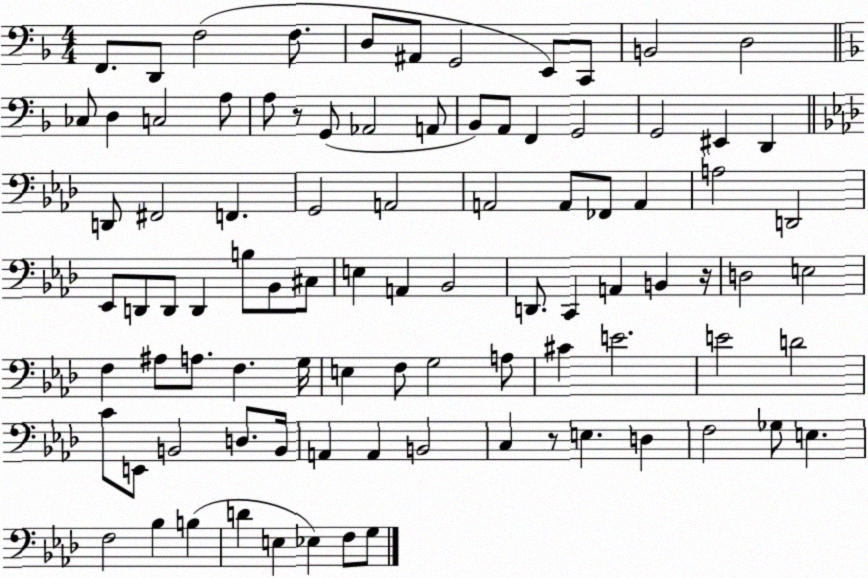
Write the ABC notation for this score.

X:1
T:
M:4/4
L:1/8
K:F clef=bass
F,,3/2 D,, (F,4 F,3/2 | D, ^A,, G,,4 E,,) C,, | =B,,4 D,4 ||
K:Dm clef=bass
_C, D,2 =C,4 A, | A, z (G,, _A,,4 =A,, | B,,) A,, F,,2 G,,4 | G,,4 ^E,,2 D,,2 ||
K:Ab clef=bass
=D,, ^F,,4 =F,,3 | G,,4 =A,,4 | =A,,4 =A,, _F,, =A,,2 | =A,4 =D,,4 |
E,, =D,, =D,, =D,,2 =B, _B,, ^C, | =E,2 =A,,2 B,,4 | =D,,3/2 C,,2 =A,,2 =B,,2 z/2 | =D,4 =E,4 |
F,2 ^A, =A,3/2 F,3 G,/2 | =E,2 F, G,4 =A, | ^C2 =E6 | =E4 =D4 |
C =E,, =B,,4 =D,3/2 =B,,/2 | =A,,2 =A,,2 =B,,4 | C,2 z =E,3 =D,2 | F,4 _G, =E,3 |
F,4 B,2 (=B,2 | =D2 =E,2 _E,2) F, G, |]